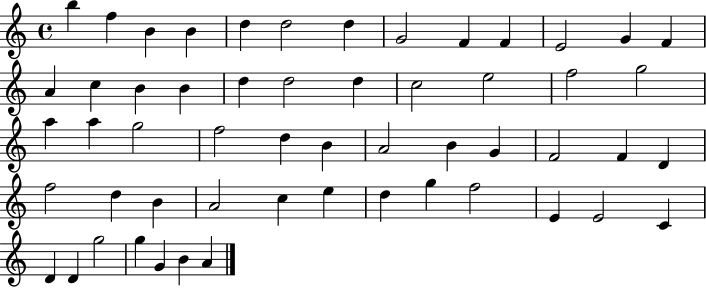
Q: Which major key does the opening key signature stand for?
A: C major